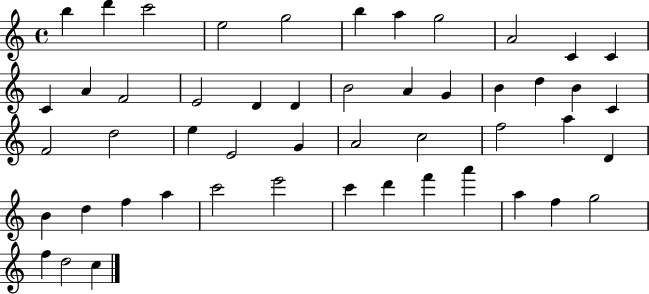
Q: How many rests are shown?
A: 0